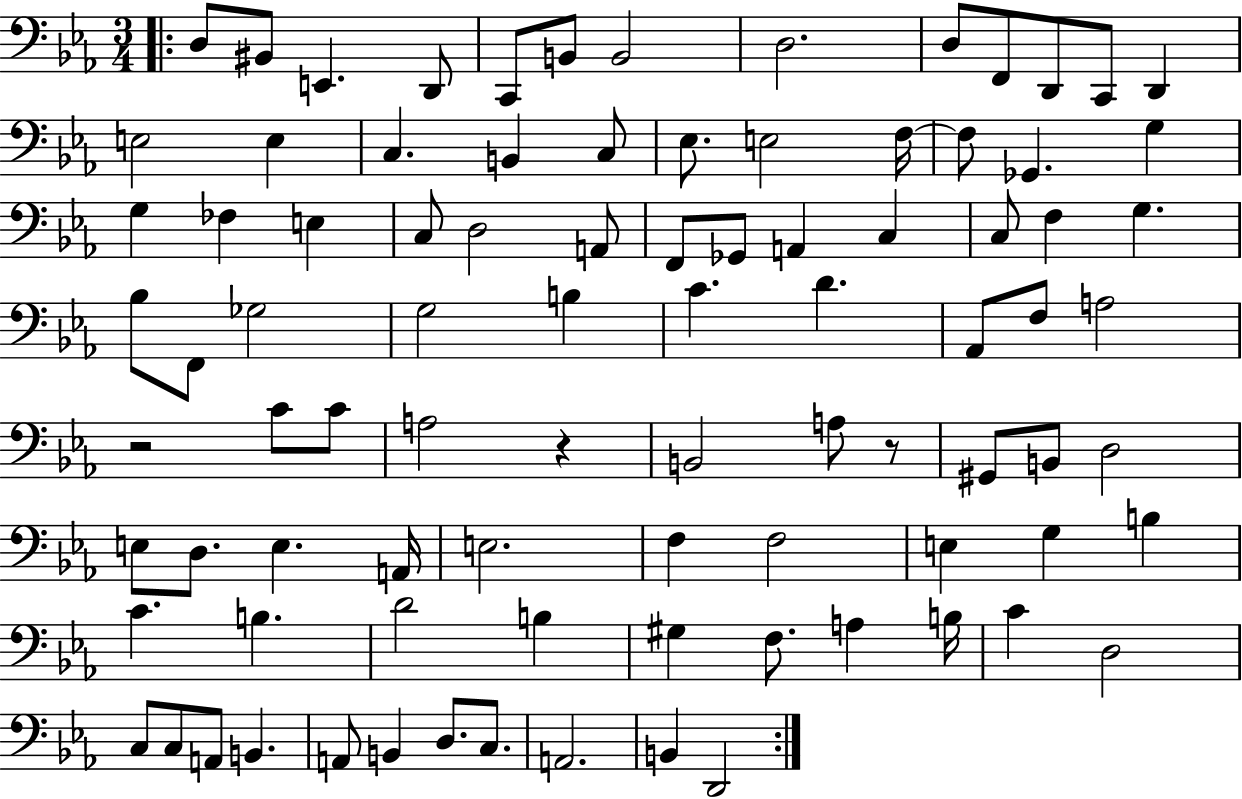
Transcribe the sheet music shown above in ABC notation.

X:1
T:
M:3/4
L:1/8
K:Eb clef=bass
|: D, ^B,, =E,,3 D,, | C,, =B,, =B,,4 | D,6 | D, F,, D,, C,, D,,2 |
=E,4 =E,2 | C,3 =B,,2 C, | E,3/2 =E,4 F,/2- | F, _G,,3 =G,2 |
G,2 _F,2 =E,2 | C, D,4 =A,, | F,, _G,, =A,,2 C,2 | C, F,2 G,3 |
B, F,, _G,4 | G,4 =B,2 | C3 D3 | A,, F, =A,4 |
z4 C C | =A,4 z2 | =B,,4 =A, z | ^G,, =B,, D,4 |
=E, D,3/2 =E,3 =A,,/2 | =E,6 | F,2 F,4 | =E,2 G,2 =B,2 |
C3 =B,3 | D4 =B,2 | ^G,2 F,3/2 =A,2 =B,/2 | C2 D,4 |
C, C, =A,, =B,,3 | =A,, =B,,2 D,3/2 C,3/2 | =A,,6 | =B,,2 D,,4 :|